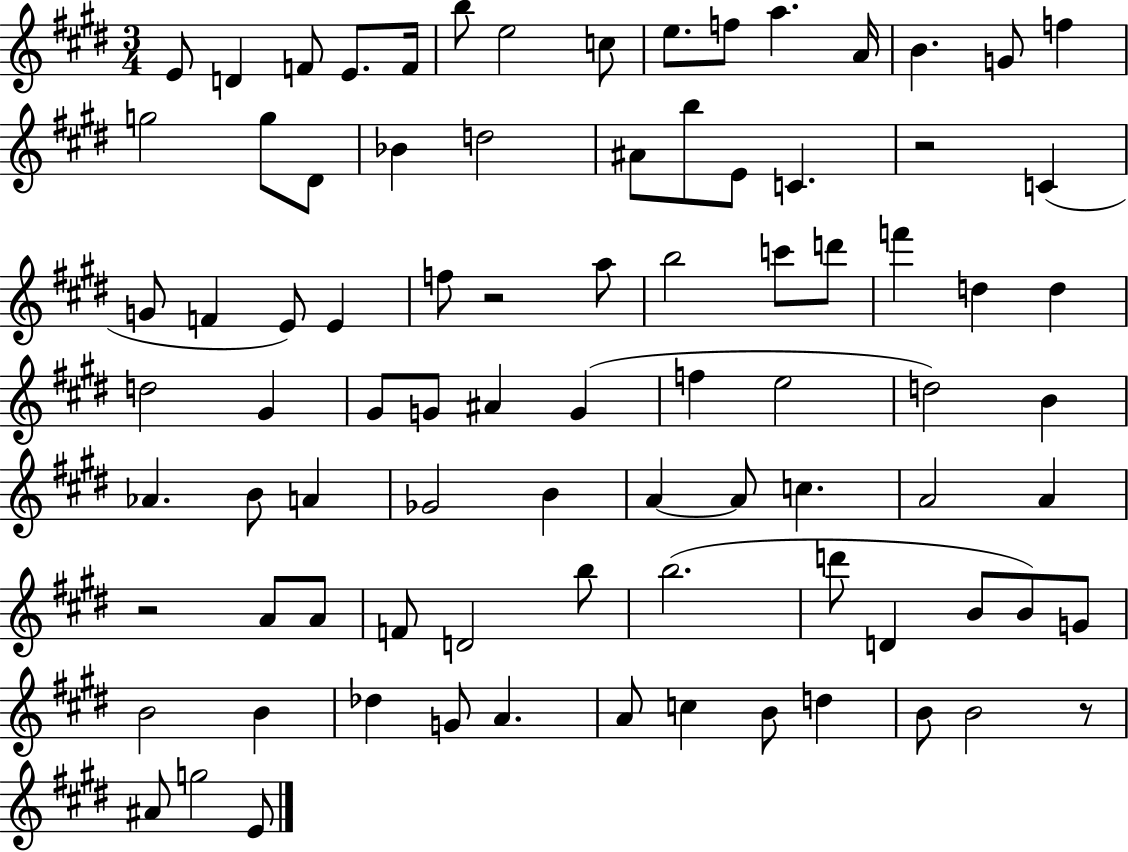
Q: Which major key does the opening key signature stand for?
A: E major